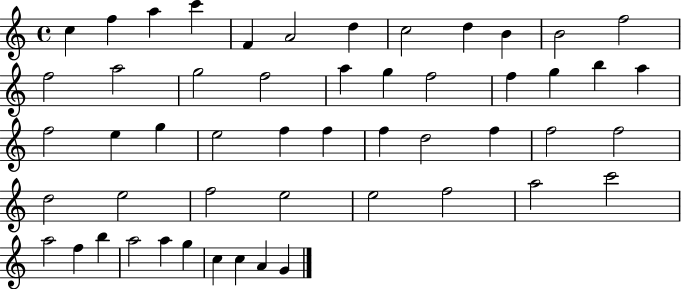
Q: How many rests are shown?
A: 0